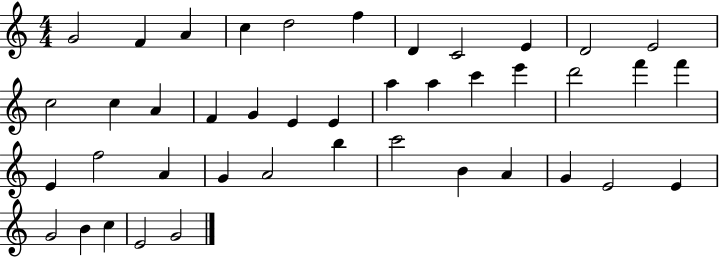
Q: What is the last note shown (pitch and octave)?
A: G4